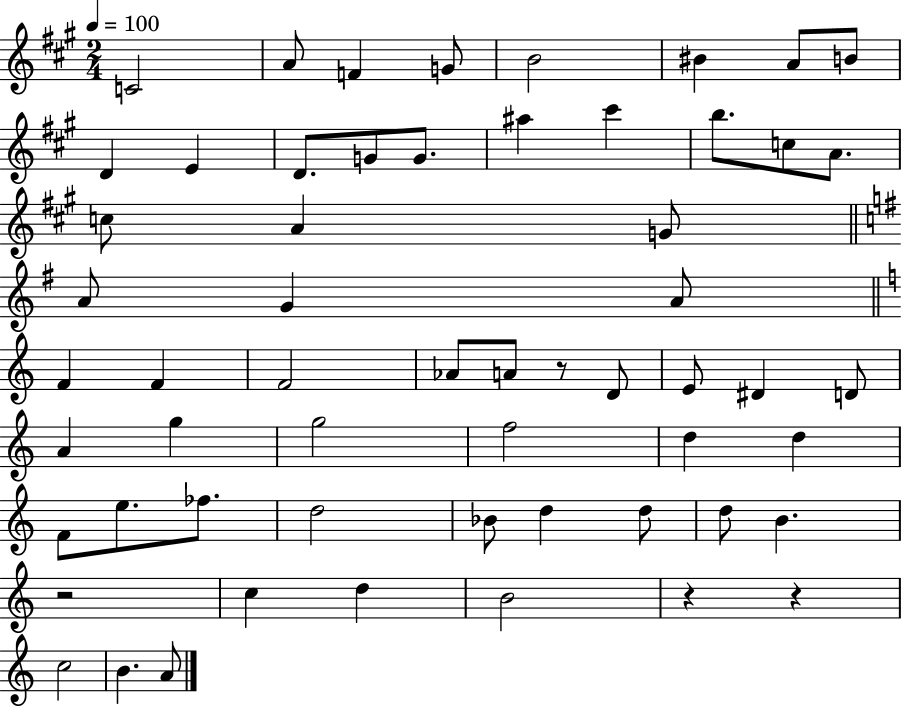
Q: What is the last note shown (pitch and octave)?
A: A4